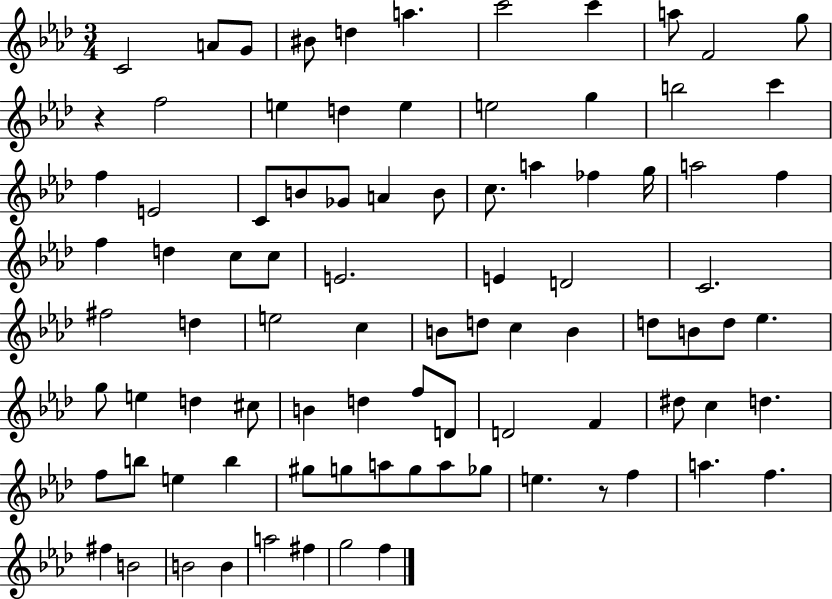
C4/h A4/e G4/e B#4/e D5/q A5/q. C6/h C6/q A5/e F4/h G5/e R/q F5/h E5/q D5/q E5/q E5/h G5/q B5/h C6/q F5/q E4/h C4/e B4/e Gb4/e A4/q B4/e C5/e. A5/q Fb5/q G5/s A5/h F5/q F5/q D5/q C5/e C5/e E4/h. E4/q D4/h C4/h. F#5/h D5/q E5/h C5/q B4/e D5/e C5/q B4/q D5/e B4/e D5/e Eb5/q. G5/e E5/q D5/q C#5/e B4/q D5/q F5/e D4/e D4/h F4/q D#5/e C5/q D5/q. F5/e B5/e E5/q B5/q G#5/e G5/e A5/e G5/e A5/e Gb5/e E5/q. R/e F5/q A5/q. F5/q. F#5/q B4/h B4/h B4/q A5/h F#5/q G5/h F5/q